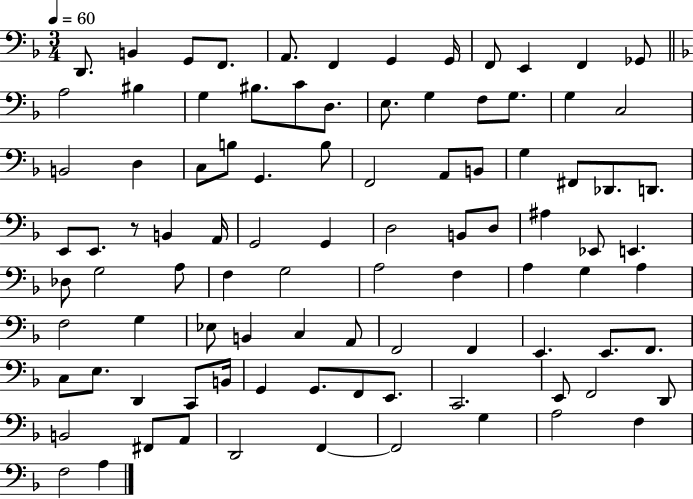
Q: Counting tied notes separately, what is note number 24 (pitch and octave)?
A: C3